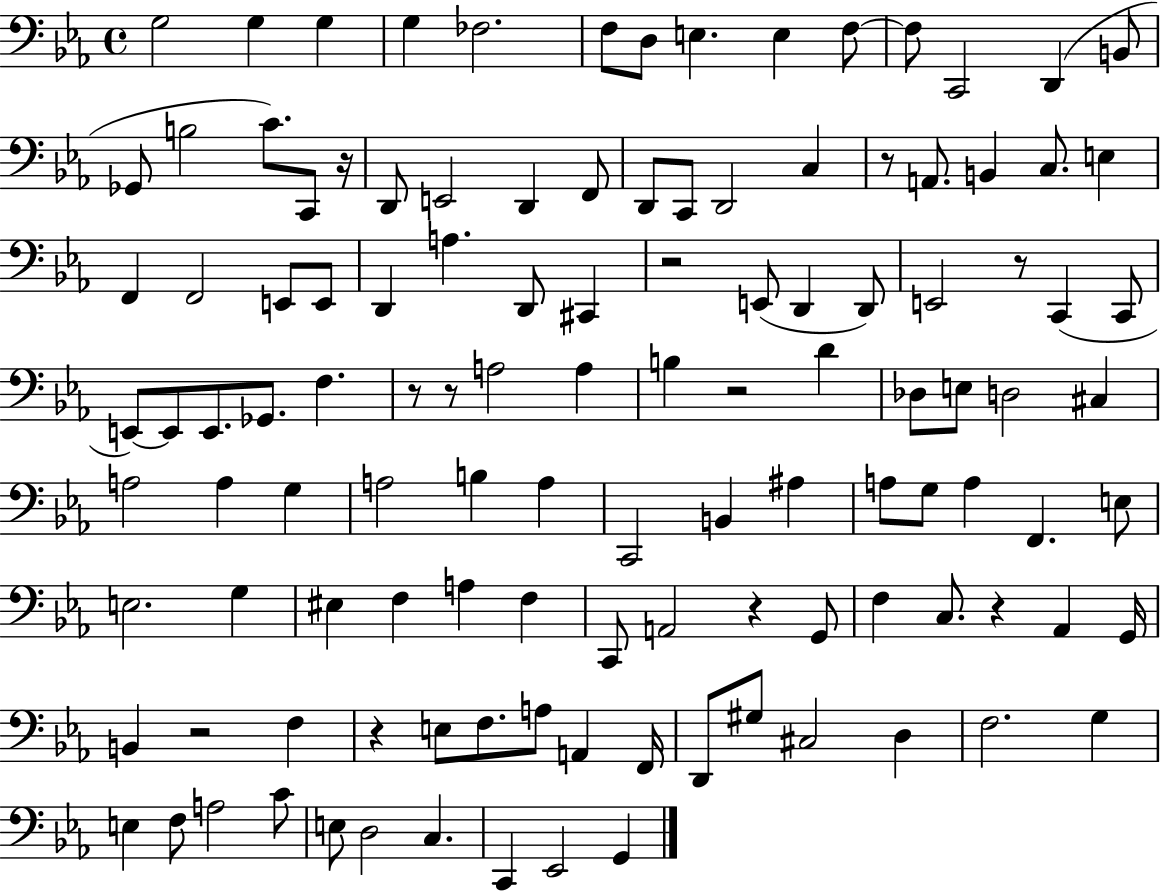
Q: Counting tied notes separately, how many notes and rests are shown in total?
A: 118